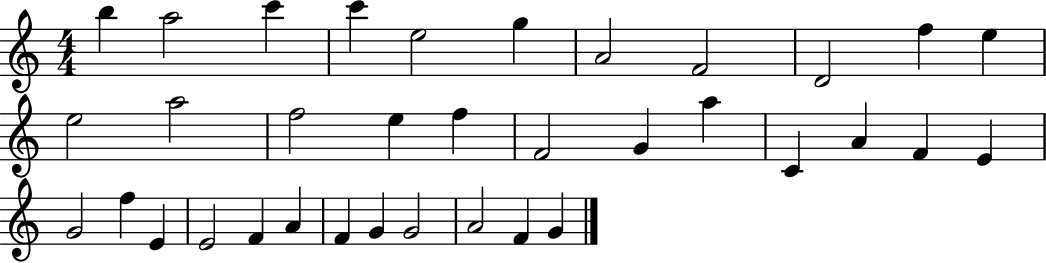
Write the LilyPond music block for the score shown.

{
  \clef treble
  \numericTimeSignature
  \time 4/4
  \key c \major
  b''4 a''2 c'''4 | c'''4 e''2 g''4 | a'2 f'2 | d'2 f''4 e''4 | \break e''2 a''2 | f''2 e''4 f''4 | f'2 g'4 a''4 | c'4 a'4 f'4 e'4 | \break g'2 f''4 e'4 | e'2 f'4 a'4 | f'4 g'4 g'2 | a'2 f'4 g'4 | \break \bar "|."
}